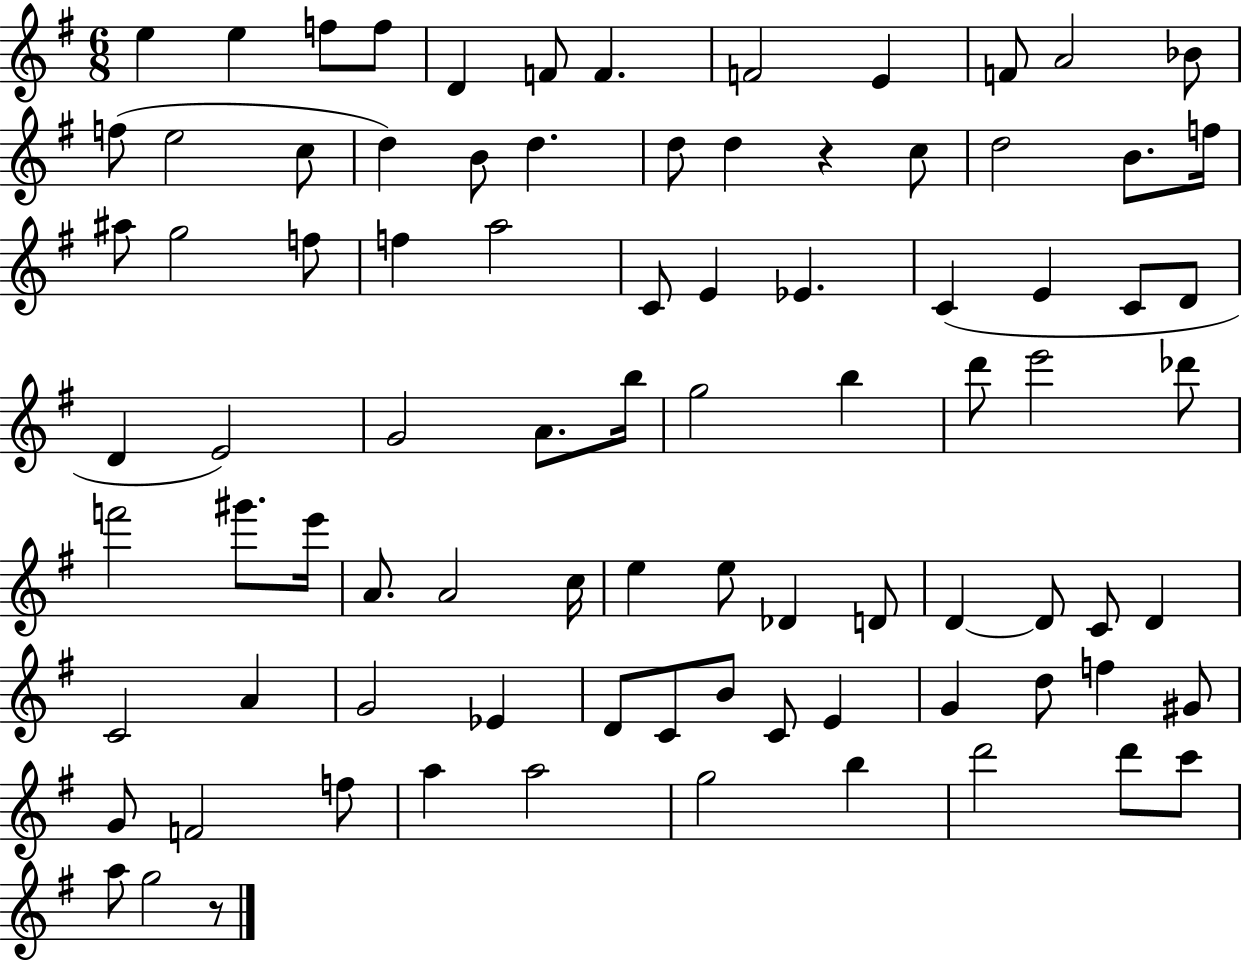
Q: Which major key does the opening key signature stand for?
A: G major